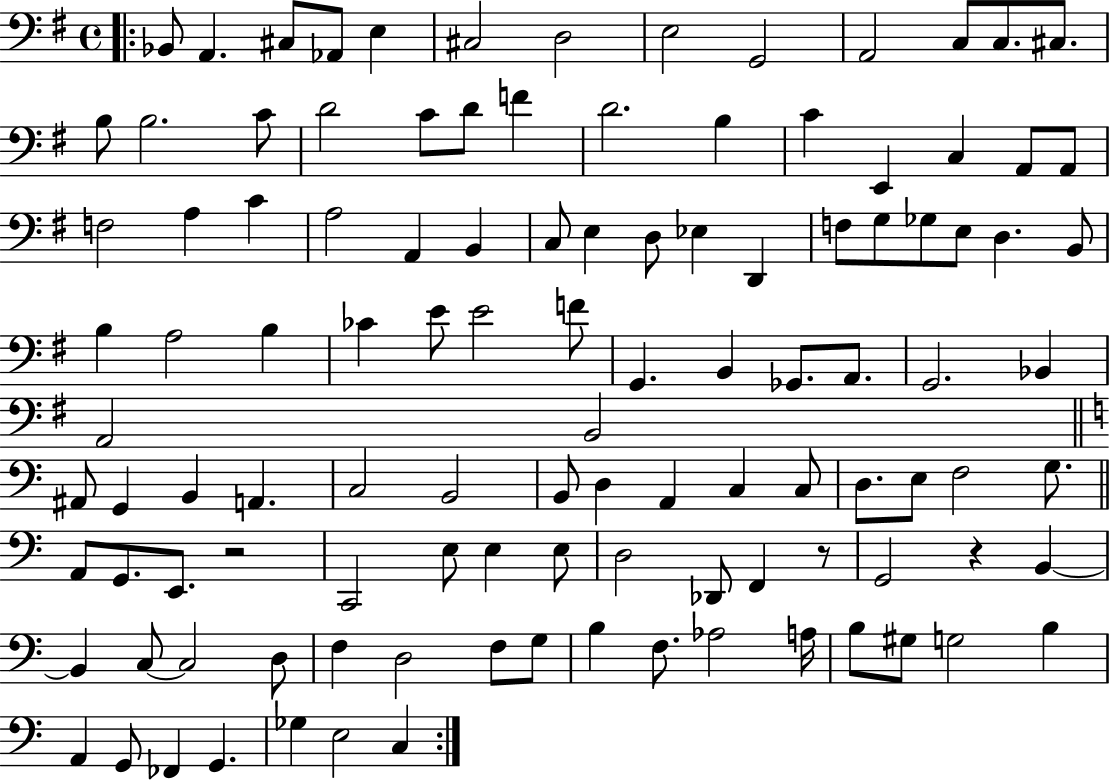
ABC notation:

X:1
T:
M:C
L:1/8
K:G clef=bass
|: _B,, A,,3 ^C, _A,, E,2 | ^C,4 D,4 | E,4 G,,4 | A,,4 C, C,3/2 ^C,3/2 |
B, B,6 C | D4 C D =F2 | D6 B,2 | C2 E,,2 C,2 A,, A,, |
=F,4 A,2 C2 | A,4 A,,2 B,,2 | C, E,2 D, _E,2 D,,2 | =F, G, _G, E, D,3 B,, |
B,2 A,4 B,2 | _C2 E E4 =F | G,,3 B,,2 _G,,3/2 A,,3/2 | G,,6 _B,,2 |
A,,4 B,,4 ||
K:C clef=bass
^A,, G,,2 B,,2 =A,,3 | C,4 B,,4 | B,, D,2 A,,2 C,2 C, | D,3/2 E, F,4 G,3/2 ||
K:C clef=bass
A,, G,,3/2 E,,3/2 z4 | C,,4 E, E,2 E, | D,4 _D,, F,,2 z | G,,4 z2 B,,2- |
B,,2 C,- C,4 D, | F,2 D,4 F, G, | B,2 F,3/2 _A,4 =A,/2 | B, ^G, =G,4 B,2 |
A,,2 G,, _F,,2 G,,3 | _G,2 E,4 C,2 :|